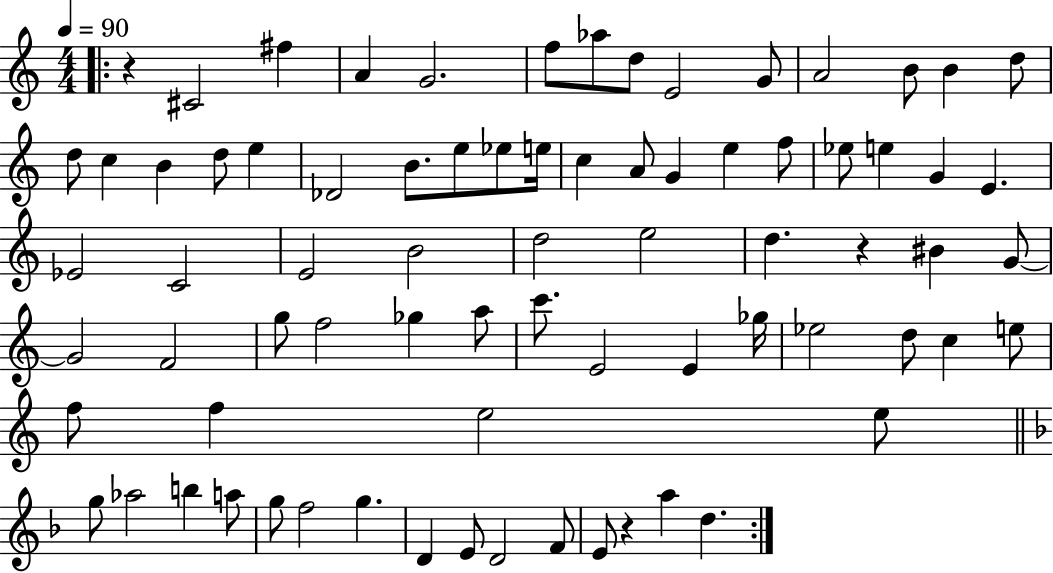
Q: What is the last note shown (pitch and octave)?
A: D5